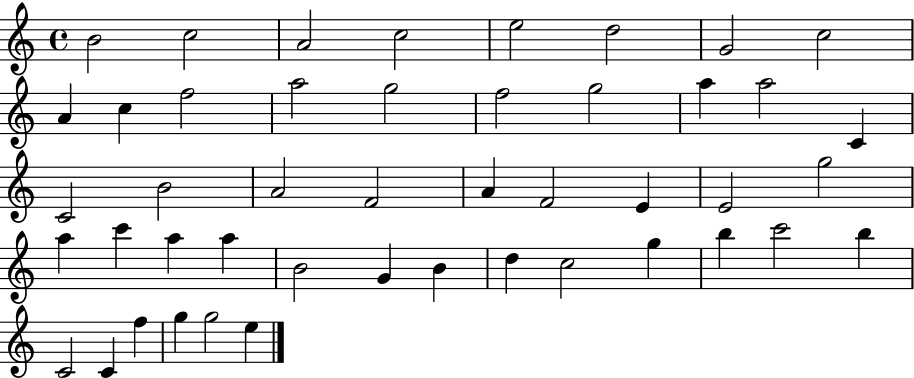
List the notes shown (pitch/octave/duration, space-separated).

B4/h C5/h A4/h C5/h E5/h D5/h G4/h C5/h A4/q C5/q F5/h A5/h G5/h F5/h G5/h A5/q A5/h C4/q C4/h B4/h A4/h F4/h A4/q F4/h E4/q E4/h G5/h A5/q C6/q A5/q A5/q B4/h G4/q B4/q D5/q C5/h G5/q B5/q C6/h B5/q C4/h C4/q F5/q G5/q G5/h E5/q